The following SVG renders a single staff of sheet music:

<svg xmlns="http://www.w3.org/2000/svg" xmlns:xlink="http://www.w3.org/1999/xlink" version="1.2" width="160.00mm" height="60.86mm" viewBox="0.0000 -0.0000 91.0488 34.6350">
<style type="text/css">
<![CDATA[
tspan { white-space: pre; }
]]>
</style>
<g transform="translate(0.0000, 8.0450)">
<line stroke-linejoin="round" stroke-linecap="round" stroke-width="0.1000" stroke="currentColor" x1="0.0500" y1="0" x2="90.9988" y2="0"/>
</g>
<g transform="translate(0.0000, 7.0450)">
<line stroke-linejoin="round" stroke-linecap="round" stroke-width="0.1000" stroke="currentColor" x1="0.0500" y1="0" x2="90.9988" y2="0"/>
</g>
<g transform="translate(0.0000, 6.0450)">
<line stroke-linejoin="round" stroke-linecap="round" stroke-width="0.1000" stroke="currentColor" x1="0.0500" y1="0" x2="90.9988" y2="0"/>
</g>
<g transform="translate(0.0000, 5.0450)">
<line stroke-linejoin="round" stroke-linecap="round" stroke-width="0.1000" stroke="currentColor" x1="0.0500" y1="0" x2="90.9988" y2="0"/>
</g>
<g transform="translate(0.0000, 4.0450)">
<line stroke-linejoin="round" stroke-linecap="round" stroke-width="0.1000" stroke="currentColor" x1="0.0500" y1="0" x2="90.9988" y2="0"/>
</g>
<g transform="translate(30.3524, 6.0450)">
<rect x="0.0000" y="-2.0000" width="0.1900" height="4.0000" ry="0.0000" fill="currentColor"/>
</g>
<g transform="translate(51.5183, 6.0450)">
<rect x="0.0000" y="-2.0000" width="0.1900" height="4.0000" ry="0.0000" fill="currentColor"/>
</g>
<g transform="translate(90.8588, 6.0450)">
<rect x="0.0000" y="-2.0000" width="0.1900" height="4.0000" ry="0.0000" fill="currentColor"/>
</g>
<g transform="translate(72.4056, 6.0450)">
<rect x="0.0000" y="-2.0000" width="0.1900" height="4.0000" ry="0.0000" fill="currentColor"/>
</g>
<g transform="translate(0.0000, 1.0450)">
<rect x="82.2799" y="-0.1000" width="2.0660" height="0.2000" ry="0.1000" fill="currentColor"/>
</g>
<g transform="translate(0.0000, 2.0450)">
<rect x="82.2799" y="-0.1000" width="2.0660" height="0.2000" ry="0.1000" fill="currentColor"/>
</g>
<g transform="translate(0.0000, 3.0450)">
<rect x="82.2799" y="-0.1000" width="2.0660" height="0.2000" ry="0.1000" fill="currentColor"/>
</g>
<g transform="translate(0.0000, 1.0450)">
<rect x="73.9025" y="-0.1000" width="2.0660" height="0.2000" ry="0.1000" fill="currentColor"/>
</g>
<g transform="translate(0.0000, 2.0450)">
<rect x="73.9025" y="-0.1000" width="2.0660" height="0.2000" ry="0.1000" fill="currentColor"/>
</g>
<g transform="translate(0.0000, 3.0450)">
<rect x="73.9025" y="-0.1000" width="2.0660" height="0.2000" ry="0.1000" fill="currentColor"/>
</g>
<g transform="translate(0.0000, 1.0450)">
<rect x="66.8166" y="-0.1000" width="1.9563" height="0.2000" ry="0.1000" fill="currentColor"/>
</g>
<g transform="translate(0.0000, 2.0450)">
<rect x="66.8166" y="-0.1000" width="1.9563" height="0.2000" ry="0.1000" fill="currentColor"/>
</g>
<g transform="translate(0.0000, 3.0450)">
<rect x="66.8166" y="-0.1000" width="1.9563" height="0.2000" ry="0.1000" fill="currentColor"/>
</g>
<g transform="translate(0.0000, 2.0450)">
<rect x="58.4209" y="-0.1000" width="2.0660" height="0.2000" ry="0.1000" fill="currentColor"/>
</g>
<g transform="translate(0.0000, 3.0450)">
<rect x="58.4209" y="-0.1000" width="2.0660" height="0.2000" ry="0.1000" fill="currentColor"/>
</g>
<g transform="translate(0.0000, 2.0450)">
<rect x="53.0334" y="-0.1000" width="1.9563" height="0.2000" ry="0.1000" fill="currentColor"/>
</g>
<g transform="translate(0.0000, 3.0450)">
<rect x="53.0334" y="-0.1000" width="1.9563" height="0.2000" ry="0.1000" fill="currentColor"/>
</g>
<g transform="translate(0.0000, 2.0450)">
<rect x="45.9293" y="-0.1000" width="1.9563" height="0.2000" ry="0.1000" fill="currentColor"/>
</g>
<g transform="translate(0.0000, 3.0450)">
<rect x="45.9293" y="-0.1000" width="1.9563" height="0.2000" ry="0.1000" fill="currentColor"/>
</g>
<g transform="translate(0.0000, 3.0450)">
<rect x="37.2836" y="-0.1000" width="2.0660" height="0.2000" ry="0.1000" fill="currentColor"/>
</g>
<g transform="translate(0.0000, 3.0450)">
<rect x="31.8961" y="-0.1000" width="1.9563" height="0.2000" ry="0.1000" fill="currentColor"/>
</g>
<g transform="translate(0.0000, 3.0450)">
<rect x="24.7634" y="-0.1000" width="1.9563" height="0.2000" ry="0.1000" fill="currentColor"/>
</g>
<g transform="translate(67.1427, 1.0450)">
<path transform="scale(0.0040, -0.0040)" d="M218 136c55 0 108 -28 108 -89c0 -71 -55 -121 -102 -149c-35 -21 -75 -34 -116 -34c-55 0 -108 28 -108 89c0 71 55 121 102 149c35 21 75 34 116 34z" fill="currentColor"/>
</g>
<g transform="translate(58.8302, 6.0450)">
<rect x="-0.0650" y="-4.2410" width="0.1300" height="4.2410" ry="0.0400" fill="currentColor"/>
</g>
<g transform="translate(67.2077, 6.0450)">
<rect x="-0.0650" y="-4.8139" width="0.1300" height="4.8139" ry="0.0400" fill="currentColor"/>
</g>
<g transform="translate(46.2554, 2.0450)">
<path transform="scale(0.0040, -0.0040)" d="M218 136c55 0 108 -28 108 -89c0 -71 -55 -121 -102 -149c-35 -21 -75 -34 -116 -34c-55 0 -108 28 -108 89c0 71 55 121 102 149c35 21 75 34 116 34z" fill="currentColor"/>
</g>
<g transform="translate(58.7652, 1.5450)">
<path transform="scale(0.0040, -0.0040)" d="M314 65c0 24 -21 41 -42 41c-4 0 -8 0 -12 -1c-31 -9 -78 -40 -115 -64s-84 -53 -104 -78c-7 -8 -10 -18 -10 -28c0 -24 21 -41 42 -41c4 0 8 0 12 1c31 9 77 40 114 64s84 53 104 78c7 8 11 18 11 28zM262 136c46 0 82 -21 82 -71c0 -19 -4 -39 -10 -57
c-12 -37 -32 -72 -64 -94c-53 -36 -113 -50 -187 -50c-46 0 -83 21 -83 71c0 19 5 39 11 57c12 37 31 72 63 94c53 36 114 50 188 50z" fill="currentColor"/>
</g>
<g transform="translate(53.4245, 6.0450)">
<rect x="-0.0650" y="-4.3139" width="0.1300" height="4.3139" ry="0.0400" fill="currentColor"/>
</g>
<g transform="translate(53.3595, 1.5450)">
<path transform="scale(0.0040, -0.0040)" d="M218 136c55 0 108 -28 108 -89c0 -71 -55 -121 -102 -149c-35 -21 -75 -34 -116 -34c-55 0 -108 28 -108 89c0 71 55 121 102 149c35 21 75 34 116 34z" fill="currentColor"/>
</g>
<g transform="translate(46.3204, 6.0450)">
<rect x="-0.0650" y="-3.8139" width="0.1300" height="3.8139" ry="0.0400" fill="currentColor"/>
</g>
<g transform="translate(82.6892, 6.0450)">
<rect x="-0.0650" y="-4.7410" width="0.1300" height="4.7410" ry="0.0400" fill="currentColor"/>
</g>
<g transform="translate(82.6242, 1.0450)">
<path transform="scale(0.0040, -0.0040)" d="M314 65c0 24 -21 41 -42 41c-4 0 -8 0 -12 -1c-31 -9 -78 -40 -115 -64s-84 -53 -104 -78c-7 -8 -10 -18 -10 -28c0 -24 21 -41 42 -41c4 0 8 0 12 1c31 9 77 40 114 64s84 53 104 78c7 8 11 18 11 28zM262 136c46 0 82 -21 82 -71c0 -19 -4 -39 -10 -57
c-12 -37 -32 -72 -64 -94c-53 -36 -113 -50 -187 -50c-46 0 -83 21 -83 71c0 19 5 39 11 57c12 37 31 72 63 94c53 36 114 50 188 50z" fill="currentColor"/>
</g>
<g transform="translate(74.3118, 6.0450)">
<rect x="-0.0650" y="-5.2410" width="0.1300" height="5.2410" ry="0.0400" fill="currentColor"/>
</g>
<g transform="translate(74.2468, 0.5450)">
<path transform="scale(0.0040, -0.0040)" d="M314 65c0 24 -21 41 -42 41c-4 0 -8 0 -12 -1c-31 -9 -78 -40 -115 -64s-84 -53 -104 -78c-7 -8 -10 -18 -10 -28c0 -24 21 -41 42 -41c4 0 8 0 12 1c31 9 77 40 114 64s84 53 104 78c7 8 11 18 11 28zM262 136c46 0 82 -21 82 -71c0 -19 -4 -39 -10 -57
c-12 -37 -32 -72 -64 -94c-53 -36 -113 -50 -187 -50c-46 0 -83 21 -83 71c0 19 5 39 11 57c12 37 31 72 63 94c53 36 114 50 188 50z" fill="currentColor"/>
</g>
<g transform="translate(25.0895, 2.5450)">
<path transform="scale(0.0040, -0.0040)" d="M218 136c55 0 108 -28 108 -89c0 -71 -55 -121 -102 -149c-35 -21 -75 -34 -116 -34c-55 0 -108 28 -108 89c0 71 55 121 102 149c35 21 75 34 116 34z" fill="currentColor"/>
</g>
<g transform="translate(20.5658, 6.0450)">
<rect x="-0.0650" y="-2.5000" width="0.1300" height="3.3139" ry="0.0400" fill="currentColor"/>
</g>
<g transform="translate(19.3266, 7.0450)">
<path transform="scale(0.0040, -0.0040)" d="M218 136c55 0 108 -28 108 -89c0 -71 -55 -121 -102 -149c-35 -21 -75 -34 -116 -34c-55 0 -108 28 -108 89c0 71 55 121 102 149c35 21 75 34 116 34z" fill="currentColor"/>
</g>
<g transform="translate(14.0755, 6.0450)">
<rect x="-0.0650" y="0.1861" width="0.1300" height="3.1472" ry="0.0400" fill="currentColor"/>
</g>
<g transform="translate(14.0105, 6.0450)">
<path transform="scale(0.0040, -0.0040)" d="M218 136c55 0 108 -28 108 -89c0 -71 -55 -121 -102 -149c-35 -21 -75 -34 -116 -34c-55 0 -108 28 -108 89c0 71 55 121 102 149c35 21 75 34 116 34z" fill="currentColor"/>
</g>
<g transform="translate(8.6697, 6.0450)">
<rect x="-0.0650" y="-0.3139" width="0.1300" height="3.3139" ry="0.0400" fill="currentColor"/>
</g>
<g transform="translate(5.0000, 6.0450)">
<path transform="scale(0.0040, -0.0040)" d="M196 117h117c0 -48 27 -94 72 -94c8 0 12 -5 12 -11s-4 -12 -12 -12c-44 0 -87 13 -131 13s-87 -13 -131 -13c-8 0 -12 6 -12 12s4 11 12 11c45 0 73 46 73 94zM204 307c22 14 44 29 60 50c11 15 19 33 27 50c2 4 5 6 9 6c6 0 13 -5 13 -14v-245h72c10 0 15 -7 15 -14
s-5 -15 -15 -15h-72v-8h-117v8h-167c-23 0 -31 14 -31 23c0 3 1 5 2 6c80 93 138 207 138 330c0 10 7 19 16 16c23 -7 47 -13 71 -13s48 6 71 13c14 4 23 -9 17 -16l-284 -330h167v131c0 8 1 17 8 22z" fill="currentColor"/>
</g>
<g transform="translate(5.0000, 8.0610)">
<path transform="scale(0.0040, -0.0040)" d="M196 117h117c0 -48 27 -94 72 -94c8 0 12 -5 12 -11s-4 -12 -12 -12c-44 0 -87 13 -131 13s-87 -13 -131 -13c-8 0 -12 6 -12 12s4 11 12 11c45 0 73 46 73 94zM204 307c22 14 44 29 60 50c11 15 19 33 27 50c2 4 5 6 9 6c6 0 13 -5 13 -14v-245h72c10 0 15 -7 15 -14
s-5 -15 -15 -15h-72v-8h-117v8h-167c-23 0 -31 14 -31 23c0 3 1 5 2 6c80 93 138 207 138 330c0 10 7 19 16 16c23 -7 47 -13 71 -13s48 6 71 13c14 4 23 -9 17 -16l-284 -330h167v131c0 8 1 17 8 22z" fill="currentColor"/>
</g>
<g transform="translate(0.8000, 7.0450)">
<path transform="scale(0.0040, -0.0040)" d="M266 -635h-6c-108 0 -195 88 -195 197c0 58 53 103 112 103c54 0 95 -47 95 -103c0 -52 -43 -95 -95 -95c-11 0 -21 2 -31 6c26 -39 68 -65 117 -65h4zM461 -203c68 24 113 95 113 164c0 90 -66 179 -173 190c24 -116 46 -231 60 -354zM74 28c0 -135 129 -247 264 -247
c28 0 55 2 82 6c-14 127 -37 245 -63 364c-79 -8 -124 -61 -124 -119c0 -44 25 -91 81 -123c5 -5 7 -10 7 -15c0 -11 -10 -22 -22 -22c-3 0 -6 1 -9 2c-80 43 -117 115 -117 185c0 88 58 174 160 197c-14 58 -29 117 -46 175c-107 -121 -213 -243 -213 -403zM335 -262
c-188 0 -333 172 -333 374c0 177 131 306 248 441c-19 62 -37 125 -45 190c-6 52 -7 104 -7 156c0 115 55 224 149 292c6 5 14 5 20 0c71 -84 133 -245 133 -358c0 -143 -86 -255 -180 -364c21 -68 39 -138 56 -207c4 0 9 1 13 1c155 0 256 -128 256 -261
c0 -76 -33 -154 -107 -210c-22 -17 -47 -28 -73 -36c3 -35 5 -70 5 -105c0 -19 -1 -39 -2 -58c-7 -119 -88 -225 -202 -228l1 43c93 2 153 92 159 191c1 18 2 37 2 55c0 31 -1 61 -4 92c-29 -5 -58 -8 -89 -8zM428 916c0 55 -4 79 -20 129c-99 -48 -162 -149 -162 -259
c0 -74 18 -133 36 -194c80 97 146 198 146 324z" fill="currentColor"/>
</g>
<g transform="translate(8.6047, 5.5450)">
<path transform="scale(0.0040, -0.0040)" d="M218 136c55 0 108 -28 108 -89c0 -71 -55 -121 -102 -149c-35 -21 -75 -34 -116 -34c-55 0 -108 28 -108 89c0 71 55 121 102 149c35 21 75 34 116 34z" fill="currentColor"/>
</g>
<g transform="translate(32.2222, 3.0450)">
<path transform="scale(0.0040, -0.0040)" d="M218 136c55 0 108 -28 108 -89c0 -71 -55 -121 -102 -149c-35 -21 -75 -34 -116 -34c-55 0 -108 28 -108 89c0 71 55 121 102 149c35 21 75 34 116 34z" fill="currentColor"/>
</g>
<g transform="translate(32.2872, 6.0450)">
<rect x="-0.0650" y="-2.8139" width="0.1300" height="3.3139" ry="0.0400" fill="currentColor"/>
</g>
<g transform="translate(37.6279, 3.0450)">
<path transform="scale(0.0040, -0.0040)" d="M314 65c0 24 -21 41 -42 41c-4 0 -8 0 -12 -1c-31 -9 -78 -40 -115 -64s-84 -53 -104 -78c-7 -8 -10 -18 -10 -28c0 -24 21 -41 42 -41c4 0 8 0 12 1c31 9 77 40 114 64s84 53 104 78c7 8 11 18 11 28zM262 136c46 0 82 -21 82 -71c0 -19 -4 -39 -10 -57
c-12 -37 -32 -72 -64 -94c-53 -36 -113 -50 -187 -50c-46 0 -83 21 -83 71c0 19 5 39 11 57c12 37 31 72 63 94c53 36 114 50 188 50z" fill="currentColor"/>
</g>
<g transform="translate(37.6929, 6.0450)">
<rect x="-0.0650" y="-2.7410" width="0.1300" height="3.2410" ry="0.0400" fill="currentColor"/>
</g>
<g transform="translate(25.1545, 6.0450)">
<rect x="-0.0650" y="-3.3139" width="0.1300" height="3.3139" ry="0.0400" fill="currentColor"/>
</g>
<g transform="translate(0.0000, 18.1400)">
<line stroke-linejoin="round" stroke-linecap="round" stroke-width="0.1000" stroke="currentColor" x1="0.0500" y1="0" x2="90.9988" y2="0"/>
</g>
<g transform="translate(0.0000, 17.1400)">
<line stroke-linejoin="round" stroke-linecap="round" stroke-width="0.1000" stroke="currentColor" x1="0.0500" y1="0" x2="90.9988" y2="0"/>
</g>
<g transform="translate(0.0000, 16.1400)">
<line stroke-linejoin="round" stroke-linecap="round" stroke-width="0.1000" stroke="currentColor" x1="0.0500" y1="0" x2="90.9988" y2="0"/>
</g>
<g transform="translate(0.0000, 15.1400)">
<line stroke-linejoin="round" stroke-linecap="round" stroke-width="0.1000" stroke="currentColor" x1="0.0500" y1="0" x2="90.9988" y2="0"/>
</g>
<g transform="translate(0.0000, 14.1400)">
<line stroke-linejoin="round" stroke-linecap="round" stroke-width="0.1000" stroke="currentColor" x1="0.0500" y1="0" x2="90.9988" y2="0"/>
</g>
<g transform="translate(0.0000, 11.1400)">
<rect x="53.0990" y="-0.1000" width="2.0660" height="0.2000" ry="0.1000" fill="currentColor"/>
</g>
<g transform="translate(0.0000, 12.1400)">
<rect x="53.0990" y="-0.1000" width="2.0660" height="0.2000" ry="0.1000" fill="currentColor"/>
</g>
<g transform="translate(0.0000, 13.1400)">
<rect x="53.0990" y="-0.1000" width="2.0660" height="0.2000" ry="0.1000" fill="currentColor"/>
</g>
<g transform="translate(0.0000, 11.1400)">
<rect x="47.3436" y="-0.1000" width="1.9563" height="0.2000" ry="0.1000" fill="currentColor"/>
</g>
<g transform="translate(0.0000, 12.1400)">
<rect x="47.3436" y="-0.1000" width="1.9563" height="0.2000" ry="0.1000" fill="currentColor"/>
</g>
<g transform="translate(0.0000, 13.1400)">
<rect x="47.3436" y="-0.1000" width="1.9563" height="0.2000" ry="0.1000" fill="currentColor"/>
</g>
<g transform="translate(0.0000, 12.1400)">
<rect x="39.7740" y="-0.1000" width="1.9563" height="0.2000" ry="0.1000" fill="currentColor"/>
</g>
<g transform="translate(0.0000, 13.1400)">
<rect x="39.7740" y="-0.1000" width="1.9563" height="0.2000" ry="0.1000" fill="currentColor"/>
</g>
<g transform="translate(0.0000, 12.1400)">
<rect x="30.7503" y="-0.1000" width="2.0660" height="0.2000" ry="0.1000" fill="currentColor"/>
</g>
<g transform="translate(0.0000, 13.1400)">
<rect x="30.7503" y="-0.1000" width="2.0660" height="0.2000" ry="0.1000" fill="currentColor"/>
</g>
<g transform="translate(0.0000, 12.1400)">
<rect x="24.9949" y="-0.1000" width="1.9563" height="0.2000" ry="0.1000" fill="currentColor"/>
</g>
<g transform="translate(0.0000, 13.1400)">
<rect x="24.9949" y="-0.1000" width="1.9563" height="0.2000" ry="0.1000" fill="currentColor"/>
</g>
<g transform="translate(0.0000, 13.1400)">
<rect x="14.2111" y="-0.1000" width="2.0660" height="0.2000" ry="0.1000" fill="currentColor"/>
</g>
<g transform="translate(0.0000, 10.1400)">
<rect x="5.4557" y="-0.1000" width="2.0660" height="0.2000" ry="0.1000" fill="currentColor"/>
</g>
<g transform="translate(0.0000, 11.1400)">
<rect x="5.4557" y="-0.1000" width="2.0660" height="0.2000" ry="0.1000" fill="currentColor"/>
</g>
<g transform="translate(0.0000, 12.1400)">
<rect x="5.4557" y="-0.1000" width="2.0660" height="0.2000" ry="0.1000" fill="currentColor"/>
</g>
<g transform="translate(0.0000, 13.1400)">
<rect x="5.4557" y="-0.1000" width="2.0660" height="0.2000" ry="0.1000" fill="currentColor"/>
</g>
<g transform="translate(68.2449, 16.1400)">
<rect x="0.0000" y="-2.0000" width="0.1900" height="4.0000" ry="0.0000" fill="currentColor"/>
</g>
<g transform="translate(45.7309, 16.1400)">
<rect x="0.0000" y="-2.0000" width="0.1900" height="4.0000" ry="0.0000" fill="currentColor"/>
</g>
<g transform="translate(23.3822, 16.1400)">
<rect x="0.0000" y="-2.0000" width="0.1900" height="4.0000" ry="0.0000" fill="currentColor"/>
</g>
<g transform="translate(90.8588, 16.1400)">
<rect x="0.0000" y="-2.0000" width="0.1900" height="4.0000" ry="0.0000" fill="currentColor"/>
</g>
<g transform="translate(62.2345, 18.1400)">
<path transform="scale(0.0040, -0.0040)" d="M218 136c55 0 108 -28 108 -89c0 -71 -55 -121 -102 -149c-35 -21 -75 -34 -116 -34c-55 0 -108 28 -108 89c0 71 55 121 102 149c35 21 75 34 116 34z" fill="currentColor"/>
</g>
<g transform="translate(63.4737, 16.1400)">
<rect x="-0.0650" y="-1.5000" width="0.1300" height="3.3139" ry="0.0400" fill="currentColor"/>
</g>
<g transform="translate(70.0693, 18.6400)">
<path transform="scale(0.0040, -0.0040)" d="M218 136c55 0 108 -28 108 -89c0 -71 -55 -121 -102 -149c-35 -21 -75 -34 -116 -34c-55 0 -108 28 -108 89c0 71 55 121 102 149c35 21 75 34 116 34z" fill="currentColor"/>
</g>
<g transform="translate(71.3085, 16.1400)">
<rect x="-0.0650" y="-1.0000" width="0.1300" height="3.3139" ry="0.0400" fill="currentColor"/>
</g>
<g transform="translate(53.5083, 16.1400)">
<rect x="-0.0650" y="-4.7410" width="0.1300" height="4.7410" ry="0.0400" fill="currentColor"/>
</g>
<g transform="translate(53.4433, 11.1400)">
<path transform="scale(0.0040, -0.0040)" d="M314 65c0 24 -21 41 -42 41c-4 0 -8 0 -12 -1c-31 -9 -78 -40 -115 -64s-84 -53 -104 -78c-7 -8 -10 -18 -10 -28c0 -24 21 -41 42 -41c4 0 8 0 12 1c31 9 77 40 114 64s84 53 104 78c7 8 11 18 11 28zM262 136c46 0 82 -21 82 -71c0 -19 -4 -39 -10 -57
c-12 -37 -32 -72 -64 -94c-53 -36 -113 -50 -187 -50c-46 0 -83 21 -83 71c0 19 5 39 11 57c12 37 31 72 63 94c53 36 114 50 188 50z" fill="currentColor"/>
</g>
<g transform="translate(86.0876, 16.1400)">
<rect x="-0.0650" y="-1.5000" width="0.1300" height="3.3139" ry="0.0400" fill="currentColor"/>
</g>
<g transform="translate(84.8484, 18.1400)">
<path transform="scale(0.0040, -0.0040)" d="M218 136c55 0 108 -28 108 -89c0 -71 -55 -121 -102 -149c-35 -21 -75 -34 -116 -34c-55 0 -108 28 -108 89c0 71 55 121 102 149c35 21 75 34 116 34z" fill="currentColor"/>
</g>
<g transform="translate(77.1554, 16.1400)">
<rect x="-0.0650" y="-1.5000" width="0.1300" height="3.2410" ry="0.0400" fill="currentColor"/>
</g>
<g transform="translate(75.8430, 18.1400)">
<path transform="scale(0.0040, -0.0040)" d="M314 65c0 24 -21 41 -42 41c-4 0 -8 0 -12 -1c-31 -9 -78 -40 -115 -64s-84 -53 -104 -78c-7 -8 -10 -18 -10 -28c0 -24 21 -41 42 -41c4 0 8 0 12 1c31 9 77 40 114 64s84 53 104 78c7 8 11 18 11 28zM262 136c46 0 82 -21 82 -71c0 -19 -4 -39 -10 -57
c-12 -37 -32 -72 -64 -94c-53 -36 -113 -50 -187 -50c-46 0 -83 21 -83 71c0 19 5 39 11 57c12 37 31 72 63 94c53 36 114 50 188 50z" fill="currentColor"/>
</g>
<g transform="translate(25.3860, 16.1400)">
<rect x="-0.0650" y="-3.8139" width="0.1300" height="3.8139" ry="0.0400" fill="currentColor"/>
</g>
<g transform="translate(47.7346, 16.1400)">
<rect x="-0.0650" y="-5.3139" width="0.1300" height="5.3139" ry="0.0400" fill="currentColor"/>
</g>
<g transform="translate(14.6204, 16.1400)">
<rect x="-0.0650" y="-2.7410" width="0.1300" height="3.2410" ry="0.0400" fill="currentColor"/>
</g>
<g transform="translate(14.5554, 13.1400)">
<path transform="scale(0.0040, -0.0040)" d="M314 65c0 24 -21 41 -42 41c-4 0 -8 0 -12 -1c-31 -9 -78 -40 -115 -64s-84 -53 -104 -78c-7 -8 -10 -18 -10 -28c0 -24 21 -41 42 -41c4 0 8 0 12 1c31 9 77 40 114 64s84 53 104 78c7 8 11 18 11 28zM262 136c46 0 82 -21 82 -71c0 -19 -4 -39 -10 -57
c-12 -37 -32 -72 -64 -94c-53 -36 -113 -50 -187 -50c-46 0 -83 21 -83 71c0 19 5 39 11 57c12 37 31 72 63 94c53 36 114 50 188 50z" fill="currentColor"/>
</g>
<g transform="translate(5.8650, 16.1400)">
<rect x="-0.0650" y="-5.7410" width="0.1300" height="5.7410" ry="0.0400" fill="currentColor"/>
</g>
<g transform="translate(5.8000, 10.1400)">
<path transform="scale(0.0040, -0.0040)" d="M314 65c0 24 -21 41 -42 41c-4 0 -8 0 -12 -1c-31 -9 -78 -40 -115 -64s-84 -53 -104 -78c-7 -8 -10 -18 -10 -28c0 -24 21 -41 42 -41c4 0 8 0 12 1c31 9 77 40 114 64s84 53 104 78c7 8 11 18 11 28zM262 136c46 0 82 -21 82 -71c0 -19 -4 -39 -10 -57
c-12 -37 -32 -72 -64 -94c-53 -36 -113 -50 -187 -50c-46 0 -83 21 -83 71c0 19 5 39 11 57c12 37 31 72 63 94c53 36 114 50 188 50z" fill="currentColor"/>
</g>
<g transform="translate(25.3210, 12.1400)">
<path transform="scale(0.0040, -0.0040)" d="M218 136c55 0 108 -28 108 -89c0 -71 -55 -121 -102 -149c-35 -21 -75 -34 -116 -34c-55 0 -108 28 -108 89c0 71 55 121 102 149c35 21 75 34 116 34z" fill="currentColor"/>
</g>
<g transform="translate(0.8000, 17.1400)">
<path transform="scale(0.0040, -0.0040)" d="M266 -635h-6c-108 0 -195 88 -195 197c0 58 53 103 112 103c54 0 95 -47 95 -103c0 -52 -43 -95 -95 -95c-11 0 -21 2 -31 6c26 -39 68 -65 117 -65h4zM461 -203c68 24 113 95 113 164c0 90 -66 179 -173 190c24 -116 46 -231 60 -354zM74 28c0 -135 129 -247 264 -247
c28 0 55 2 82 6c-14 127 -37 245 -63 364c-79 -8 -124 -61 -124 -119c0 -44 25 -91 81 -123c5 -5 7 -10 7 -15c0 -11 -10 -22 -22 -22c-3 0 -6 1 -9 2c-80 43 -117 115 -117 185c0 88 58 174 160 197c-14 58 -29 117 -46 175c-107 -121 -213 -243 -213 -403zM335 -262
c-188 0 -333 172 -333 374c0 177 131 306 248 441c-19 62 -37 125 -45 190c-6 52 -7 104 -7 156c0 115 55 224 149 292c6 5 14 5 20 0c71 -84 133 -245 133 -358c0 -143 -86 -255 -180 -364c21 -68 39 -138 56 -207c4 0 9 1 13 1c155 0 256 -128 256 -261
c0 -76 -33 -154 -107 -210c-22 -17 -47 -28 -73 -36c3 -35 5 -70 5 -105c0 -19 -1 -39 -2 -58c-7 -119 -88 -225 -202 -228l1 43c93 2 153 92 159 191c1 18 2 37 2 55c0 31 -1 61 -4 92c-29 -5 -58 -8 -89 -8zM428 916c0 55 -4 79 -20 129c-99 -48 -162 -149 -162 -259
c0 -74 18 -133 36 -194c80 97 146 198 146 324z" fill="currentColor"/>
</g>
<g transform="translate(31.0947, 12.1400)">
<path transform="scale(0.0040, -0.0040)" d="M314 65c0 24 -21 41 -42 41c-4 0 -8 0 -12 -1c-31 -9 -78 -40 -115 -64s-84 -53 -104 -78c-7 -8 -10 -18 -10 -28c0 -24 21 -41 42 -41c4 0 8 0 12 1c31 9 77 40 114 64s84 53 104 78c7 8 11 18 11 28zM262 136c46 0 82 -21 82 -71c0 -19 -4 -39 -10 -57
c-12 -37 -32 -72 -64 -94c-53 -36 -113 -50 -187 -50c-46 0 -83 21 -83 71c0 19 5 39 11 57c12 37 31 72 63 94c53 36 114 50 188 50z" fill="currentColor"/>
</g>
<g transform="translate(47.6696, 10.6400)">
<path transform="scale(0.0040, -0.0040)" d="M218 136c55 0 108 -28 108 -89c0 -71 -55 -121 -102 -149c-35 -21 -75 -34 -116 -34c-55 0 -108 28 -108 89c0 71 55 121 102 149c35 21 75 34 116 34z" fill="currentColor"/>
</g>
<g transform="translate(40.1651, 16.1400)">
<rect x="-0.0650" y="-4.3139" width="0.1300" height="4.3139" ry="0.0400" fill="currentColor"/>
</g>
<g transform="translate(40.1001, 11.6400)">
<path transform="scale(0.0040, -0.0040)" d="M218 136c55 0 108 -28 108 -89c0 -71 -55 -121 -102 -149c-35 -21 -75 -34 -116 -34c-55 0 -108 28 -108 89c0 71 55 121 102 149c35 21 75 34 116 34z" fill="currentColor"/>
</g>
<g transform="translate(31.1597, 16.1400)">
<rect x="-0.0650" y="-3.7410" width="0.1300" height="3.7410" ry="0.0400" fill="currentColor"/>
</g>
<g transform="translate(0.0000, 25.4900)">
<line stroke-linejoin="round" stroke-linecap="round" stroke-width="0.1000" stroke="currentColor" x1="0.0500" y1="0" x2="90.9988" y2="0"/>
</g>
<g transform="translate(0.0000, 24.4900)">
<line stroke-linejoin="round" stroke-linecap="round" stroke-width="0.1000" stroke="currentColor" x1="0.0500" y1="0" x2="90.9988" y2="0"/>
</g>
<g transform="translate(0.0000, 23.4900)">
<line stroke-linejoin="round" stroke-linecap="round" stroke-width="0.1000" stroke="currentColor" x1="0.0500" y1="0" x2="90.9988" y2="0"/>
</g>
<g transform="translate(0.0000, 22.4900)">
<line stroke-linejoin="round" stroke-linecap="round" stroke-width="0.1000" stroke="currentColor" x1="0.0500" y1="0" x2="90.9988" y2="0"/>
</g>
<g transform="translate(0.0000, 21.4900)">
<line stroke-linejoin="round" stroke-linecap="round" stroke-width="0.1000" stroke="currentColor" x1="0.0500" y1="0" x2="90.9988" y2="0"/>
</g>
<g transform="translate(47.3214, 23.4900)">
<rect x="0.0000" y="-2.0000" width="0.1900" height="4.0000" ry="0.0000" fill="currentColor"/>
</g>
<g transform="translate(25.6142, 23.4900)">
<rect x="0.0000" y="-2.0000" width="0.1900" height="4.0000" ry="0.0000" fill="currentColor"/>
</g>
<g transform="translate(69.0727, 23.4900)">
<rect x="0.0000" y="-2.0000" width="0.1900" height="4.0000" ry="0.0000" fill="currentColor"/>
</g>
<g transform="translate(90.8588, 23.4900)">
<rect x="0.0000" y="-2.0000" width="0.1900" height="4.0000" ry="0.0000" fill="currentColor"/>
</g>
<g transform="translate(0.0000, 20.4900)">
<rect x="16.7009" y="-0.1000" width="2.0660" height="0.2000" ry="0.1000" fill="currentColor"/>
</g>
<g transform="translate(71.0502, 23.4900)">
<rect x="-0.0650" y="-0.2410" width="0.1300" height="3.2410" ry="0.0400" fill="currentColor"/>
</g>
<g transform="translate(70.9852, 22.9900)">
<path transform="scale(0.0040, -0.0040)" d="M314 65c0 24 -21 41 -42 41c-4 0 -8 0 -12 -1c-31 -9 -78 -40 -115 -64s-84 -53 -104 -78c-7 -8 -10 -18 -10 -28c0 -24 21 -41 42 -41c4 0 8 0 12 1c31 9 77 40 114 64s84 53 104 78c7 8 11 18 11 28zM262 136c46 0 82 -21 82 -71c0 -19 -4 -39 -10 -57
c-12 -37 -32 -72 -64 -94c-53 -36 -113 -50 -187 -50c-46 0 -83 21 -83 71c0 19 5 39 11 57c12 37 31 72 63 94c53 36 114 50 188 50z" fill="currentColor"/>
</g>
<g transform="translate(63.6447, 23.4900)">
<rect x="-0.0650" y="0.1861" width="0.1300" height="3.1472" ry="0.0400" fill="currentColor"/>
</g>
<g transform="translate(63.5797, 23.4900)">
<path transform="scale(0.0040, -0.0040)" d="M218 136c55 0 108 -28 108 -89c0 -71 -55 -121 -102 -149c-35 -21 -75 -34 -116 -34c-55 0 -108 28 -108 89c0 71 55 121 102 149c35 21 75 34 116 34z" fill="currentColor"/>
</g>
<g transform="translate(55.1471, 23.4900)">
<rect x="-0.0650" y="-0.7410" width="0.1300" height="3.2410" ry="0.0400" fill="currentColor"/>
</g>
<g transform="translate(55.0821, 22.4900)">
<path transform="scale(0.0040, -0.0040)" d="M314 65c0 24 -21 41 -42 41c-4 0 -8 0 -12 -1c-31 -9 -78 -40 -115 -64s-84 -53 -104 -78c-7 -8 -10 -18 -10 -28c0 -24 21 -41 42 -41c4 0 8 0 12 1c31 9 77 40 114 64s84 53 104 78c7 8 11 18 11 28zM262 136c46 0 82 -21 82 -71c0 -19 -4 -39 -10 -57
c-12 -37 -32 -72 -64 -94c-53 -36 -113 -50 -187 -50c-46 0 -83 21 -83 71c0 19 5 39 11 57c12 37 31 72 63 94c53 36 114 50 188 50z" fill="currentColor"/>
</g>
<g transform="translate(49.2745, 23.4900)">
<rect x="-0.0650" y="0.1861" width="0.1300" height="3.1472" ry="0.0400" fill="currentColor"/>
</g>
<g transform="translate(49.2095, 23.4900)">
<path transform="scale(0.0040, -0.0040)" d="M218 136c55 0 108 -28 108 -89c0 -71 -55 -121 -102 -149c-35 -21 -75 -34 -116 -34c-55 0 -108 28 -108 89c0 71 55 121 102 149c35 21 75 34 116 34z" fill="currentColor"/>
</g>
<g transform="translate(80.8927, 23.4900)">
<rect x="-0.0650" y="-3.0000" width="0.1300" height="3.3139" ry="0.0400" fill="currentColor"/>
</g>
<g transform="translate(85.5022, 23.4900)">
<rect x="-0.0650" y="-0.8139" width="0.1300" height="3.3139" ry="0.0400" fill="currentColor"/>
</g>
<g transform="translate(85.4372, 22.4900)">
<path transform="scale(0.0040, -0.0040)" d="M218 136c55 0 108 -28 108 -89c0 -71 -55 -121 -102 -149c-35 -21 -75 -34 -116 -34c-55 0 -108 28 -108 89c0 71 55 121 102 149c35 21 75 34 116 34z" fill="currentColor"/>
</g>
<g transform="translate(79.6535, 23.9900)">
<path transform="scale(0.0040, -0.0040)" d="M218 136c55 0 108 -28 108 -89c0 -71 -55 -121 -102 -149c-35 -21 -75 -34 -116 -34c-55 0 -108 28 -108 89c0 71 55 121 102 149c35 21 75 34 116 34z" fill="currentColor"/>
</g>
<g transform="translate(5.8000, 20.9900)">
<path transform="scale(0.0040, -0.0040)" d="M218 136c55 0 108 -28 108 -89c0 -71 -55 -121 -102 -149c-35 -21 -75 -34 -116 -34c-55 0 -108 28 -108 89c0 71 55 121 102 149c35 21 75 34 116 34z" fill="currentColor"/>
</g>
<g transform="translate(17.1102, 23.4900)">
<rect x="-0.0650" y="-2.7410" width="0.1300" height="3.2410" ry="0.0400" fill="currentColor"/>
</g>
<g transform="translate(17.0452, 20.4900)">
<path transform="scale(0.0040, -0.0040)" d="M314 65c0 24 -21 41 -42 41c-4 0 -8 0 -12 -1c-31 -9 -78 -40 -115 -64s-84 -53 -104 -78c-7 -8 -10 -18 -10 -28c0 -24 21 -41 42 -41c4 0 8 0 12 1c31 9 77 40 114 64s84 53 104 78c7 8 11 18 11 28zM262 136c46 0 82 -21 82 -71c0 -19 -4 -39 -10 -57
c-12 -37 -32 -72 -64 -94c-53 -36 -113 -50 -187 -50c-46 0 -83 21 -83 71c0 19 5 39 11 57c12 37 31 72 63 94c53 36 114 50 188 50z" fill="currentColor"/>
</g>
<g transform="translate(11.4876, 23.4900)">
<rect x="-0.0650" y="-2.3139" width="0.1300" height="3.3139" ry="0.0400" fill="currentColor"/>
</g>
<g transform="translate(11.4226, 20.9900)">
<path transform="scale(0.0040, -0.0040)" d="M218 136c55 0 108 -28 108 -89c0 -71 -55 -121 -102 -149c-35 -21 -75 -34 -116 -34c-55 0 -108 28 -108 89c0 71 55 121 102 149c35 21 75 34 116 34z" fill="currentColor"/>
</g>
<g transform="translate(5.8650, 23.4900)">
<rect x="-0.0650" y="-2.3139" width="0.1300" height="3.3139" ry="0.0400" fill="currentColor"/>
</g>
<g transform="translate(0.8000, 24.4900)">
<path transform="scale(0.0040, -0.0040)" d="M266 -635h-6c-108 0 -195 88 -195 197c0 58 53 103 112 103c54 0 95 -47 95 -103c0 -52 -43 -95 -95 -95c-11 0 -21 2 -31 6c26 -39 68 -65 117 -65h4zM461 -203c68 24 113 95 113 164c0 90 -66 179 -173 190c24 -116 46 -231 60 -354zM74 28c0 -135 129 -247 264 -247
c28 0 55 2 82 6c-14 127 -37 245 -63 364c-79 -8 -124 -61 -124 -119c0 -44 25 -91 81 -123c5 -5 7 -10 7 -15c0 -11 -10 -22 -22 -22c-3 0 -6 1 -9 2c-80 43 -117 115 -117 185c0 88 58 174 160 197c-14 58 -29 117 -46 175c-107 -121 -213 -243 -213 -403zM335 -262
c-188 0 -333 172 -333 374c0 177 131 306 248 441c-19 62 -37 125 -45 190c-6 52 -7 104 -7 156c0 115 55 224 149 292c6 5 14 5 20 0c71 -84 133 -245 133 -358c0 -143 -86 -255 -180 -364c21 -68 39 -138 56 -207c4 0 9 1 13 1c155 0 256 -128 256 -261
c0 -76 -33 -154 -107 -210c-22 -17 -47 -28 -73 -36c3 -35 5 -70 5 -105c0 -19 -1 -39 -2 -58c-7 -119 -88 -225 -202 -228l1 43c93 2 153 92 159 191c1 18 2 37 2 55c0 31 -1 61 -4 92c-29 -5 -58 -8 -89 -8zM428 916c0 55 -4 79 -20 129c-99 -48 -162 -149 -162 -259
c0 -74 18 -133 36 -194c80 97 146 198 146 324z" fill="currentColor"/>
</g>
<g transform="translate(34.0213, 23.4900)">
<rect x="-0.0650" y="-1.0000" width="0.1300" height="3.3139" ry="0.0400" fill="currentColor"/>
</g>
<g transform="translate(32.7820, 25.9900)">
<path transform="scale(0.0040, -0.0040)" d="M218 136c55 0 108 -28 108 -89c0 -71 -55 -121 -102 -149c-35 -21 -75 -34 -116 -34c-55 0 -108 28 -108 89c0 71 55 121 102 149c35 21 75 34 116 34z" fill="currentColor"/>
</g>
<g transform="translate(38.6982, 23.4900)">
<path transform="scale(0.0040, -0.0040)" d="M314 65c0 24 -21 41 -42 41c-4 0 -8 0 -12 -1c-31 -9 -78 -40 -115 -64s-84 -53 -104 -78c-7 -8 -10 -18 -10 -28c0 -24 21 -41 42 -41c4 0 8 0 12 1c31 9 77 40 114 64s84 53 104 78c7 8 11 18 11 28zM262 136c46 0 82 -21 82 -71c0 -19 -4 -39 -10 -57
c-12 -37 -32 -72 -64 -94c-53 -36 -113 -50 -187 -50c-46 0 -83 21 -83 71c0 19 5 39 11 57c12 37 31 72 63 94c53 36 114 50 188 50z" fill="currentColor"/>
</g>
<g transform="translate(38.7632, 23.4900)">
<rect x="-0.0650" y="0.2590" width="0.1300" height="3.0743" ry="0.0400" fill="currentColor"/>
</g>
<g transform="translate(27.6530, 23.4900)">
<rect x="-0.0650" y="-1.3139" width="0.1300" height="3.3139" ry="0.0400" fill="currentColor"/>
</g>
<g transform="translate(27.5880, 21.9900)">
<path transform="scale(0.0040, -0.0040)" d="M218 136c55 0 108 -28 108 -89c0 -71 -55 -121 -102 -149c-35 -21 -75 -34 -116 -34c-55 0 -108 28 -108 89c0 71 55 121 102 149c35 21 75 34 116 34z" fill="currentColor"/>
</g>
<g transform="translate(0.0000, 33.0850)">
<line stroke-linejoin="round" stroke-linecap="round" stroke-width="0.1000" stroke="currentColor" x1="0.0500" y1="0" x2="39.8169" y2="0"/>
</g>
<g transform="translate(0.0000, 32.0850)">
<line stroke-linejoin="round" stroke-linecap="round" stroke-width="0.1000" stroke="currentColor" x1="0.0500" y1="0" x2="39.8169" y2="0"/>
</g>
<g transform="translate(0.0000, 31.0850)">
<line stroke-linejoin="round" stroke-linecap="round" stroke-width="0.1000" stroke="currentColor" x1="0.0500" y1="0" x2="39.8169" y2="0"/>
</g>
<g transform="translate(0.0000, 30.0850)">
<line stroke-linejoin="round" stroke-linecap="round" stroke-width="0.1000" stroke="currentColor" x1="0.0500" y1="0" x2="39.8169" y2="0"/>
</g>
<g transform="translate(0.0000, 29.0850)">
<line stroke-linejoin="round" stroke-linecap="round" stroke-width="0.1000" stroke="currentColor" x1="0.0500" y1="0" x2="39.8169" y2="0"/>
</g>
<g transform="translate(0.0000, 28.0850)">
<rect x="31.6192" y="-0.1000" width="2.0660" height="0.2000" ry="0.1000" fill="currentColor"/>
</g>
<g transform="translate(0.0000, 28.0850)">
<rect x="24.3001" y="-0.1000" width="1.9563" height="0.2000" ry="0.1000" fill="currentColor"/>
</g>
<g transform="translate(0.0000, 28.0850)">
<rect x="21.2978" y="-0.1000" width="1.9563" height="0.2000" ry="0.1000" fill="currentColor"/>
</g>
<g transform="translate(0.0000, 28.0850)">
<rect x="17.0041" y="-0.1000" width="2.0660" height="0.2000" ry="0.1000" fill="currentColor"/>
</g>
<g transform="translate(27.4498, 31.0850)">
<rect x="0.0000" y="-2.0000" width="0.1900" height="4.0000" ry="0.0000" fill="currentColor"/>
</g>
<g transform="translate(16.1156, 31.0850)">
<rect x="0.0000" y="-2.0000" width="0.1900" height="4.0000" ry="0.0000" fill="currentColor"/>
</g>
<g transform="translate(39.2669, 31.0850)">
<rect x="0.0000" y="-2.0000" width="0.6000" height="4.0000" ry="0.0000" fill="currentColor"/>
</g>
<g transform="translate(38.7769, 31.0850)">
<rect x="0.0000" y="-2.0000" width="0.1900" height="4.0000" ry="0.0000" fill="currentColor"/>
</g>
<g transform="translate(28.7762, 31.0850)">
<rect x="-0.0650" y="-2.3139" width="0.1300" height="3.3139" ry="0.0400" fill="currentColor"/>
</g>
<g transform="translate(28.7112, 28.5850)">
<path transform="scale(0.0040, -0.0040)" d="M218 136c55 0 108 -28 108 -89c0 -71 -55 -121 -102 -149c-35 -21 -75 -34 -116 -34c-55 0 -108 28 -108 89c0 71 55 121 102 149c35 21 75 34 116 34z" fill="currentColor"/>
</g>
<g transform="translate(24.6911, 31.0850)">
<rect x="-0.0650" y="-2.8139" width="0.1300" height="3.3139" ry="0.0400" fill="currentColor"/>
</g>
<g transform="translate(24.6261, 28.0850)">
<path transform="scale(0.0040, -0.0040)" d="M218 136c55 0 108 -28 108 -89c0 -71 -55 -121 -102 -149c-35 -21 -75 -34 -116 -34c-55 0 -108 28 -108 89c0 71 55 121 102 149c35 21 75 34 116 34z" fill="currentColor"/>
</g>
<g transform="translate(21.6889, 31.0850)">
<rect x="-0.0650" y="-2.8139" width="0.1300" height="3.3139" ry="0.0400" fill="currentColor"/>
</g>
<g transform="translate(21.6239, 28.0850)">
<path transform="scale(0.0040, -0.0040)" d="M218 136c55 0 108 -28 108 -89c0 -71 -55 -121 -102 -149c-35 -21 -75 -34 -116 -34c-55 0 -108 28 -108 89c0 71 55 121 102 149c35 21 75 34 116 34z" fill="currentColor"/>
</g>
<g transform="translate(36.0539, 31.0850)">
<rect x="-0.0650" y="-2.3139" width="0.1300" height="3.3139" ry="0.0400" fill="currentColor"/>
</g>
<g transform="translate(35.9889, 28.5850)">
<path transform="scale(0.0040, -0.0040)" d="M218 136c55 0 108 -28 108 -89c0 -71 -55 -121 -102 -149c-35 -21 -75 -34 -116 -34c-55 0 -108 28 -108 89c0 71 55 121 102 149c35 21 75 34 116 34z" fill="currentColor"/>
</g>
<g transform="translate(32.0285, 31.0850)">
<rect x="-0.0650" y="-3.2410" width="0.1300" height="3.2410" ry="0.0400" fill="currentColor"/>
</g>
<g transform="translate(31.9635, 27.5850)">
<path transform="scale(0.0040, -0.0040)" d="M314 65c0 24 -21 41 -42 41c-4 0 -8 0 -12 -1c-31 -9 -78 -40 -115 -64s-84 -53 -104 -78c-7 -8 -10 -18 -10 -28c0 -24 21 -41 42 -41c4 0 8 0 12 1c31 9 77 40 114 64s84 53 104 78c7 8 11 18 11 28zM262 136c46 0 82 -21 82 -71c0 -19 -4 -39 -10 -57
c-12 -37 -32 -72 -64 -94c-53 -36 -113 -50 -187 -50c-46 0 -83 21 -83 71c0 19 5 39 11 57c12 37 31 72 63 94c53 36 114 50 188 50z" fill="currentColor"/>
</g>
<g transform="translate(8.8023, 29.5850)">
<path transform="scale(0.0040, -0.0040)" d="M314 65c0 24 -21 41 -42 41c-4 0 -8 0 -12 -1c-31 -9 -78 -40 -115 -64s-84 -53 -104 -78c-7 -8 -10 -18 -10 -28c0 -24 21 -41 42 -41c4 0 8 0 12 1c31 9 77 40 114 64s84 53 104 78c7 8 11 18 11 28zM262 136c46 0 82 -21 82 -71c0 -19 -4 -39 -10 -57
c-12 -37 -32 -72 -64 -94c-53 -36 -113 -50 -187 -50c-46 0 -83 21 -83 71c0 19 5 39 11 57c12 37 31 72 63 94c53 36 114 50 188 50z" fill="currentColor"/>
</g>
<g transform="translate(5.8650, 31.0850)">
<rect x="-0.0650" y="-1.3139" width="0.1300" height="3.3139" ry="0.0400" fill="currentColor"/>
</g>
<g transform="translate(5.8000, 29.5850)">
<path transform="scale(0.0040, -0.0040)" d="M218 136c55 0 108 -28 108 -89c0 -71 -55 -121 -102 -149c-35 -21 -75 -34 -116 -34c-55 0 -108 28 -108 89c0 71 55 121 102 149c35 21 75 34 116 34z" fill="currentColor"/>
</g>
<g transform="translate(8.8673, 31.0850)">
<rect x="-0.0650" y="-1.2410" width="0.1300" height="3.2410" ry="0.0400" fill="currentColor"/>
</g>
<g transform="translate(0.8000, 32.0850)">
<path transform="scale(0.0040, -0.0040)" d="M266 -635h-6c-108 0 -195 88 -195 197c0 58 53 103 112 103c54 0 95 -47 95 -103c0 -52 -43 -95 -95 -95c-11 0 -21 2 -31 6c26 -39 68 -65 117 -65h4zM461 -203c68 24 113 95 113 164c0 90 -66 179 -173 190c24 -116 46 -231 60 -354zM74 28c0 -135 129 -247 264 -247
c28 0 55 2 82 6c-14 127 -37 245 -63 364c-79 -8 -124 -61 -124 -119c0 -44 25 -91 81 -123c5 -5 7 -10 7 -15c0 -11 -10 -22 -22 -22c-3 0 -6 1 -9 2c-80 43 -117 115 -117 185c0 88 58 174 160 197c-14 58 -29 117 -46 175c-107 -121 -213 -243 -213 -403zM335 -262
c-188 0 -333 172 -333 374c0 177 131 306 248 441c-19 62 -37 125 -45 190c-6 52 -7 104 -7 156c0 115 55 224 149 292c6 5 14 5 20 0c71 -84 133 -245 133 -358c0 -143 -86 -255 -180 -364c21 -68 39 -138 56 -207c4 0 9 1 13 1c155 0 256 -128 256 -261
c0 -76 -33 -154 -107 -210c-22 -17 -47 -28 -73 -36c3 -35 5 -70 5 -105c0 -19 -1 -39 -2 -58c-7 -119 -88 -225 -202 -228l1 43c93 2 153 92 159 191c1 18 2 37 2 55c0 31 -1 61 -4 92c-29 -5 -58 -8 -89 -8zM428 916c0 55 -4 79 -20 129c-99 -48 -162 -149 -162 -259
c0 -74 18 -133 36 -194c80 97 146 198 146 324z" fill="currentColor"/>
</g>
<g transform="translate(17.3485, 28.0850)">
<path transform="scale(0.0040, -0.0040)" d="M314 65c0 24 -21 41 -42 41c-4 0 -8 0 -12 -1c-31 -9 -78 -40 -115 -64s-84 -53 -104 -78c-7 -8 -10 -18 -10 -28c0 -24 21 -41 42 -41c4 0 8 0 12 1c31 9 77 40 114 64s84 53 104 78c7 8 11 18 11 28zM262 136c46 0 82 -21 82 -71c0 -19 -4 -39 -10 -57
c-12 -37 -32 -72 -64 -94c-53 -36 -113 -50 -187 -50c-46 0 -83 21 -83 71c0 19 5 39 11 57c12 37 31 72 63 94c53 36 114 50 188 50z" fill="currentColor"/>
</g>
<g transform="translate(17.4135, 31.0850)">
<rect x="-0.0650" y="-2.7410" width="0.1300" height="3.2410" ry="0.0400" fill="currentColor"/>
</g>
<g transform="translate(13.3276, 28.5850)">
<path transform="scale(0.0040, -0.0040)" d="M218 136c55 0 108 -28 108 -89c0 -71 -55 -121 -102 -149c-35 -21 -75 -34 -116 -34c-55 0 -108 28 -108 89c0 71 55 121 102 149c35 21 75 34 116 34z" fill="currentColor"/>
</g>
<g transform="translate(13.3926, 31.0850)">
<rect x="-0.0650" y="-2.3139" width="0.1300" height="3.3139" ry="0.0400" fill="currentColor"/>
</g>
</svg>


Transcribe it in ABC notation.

X:1
T:
M:4/4
L:1/8
K:C
c2 B2 G2 b2 | a2 a4 c'2 | d'2 d'4 e'2 | f'4 e'4 |
g'4 a4 | c'2 c'4 d'2 | f'2 e'4 E2 | D2 E4 E2 |
g2 g2 a4 | e2 D2 B4 | B2 d4 B2 | c4 A2 d2 |
e2 e4 g2 | a4 a2 a2 | g2 b4 g2 |]